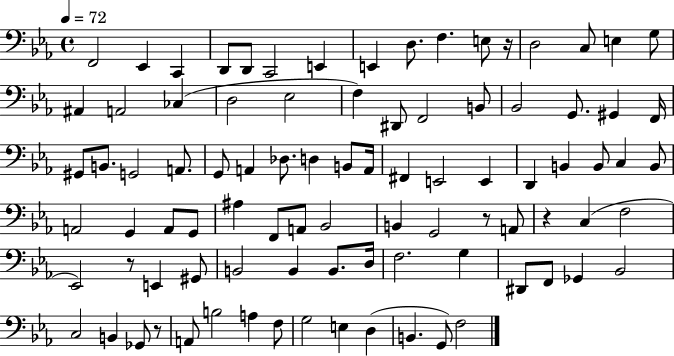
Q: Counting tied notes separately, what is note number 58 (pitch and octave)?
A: C3